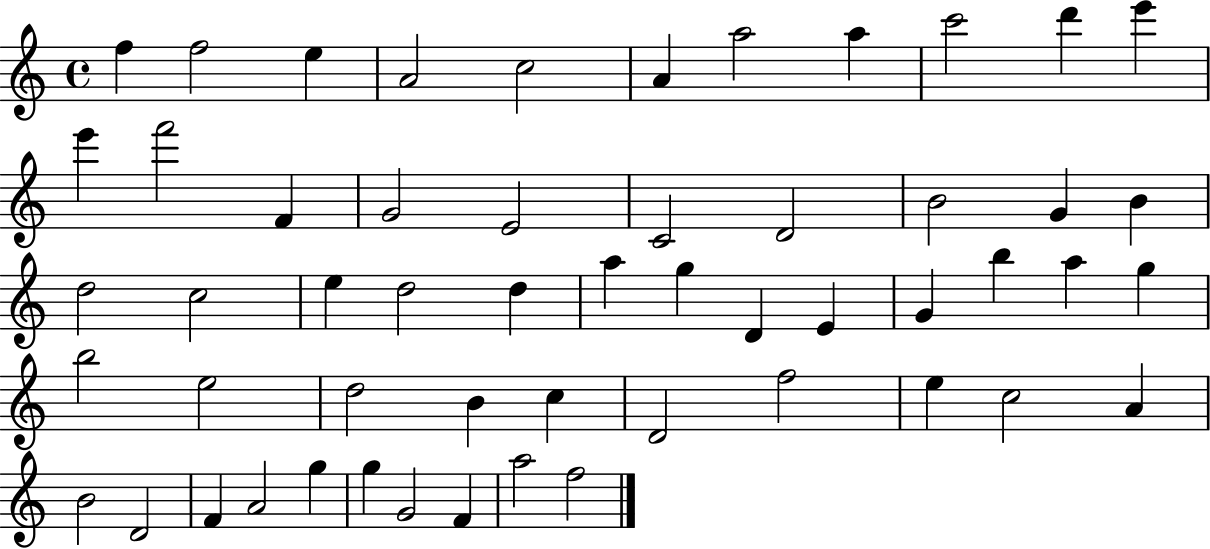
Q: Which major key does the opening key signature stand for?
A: C major